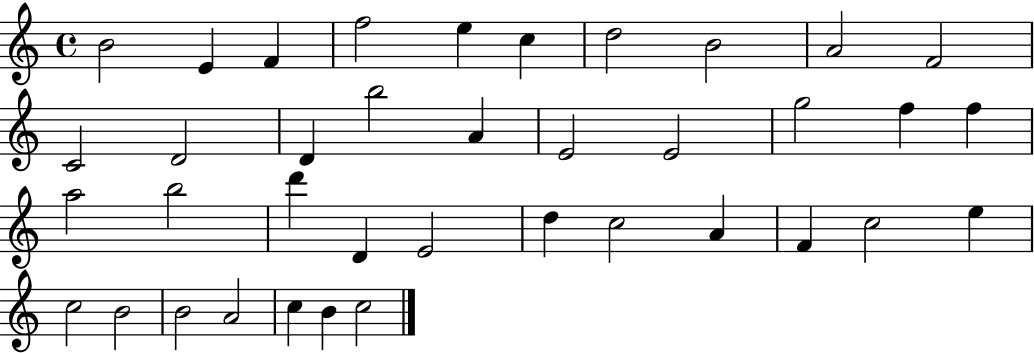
{
  \clef treble
  \time 4/4
  \defaultTimeSignature
  \key c \major
  b'2 e'4 f'4 | f''2 e''4 c''4 | d''2 b'2 | a'2 f'2 | \break c'2 d'2 | d'4 b''2 a'4 | e'2 e'2 | g''2 f''4 f''4 | \break a''2 b''2 | d'''4 d'4 e'2 | d''4 c''2 a'4 | f'4 c''2 e''4 | \break c''2 b'2 | b'2 a'2 | c''4 b'4 c''2 | \bar "|."
}